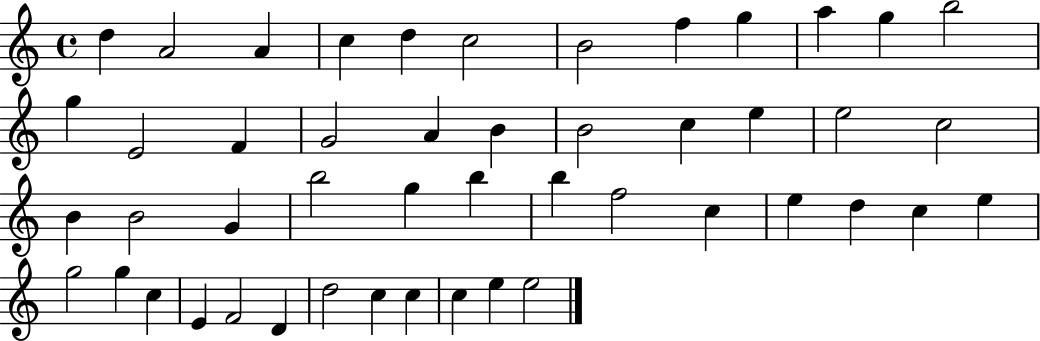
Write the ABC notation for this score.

X:1
T:
M:C
L:1/8
K:C
d2 A4 A2 | c2 d2 c4 | B4 f2 g2 | a2 g2 b4 |
g2 E4 F2 | G4 A2 B2 | B4 c2 e2 | e4 c4 |
B2 B4 G2 | b4 g2 b2 | b2 f4 c2 | e2 d2 c2 e2 |
g4 g2 c2 | E2 F4 D2 | d4 c2 c2 | c2 e2 e4 |]